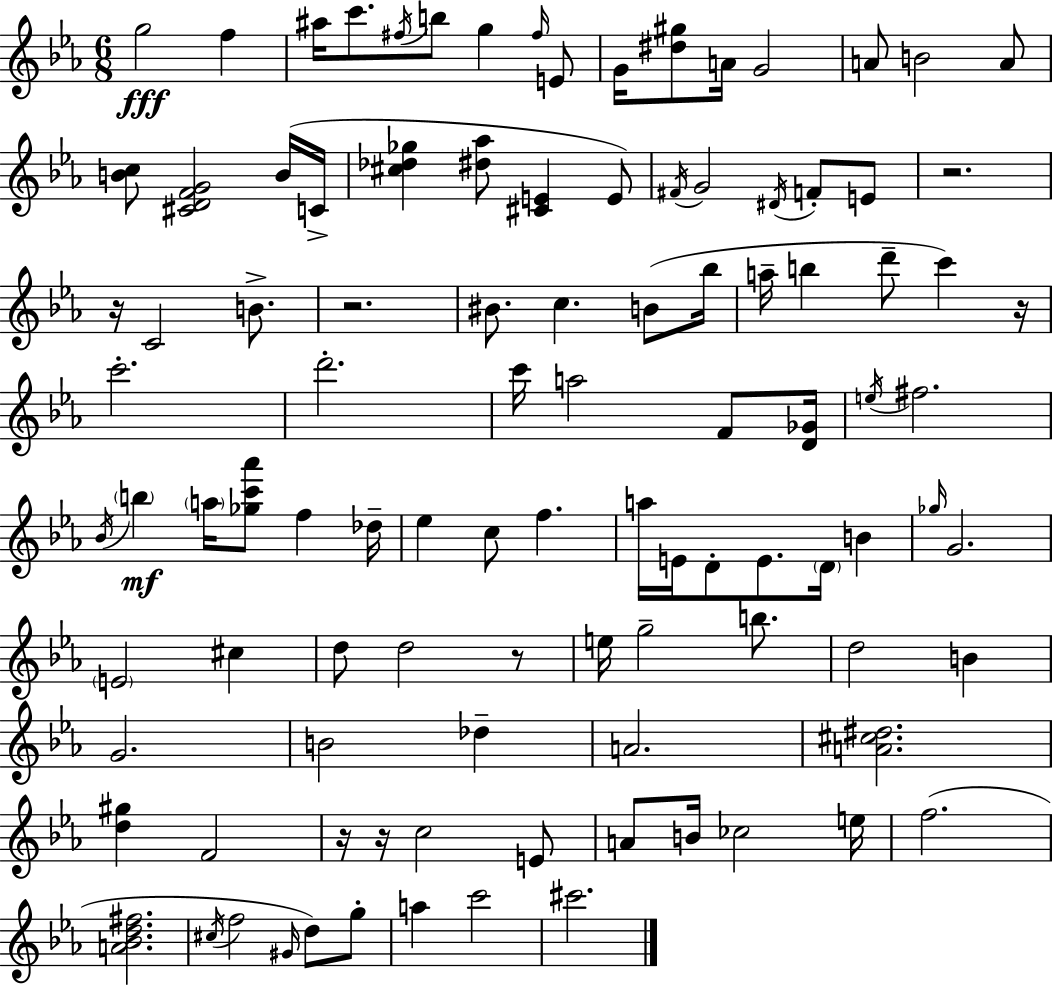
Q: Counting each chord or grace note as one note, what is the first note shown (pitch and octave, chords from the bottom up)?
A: G5